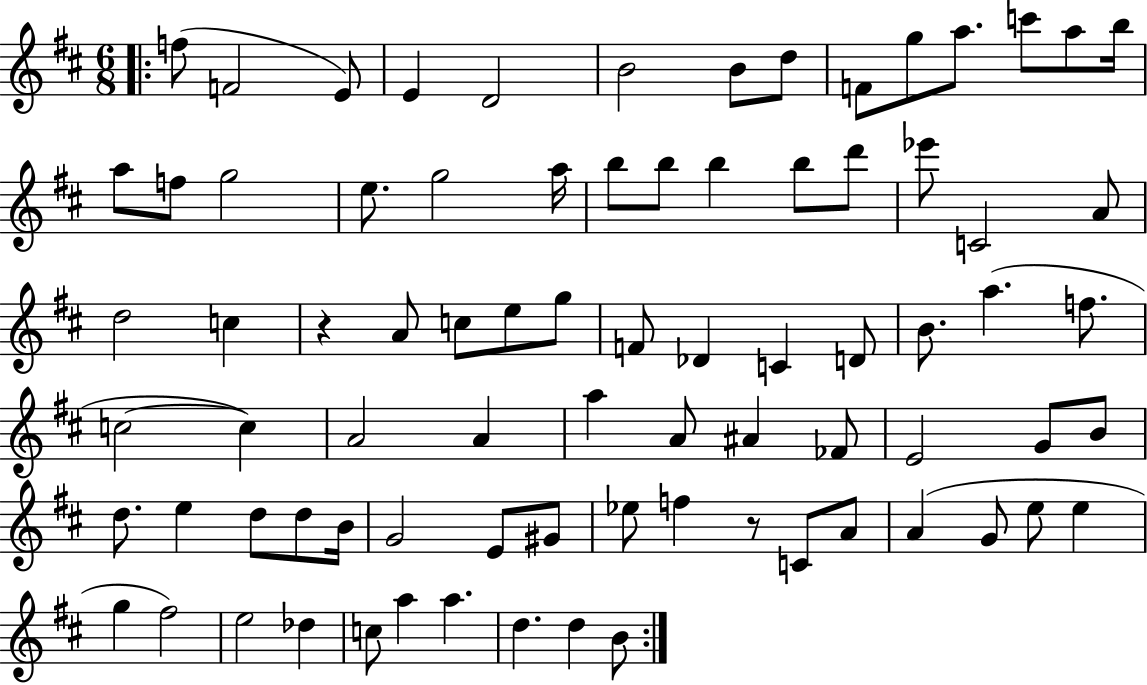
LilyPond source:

{
  \clef treble
  \numericTimeSignature
  \time 6/8
  \key d \major
  \repeat volta 2 { \bar ".|:" f''8( f'2 e'8) | e'4 d'2 | b'2 b'8 d''8 | f'8 g''8 a''8. c'''8 a''8 b''16 | \break a''8 f''8 g''2 | e''8. g''2 a''16 | b''8 b''8 b''4 b''8 d'''8 | ees'''8 c'2 a'8 | \break d''2 c''4 | r4 a'8 c''8 e''8 g''8 | f'8 des'4 c'4 d'8 | b'8. a''4.( f''8. | \break c''2~ c''4) | a'2 a'4 | a''4 a'8 ais'4 fes'8 | e'2 g'8 b'8 | \break d''8. e''4 d''8 d''8 b'16 | g'2 e'8 gis'8 | ees''8 f''4 r8 c'8 a'8 | a'4( g'8 e''8 e''4 | \break g''4 fis''2) | e''2 des''4 | c''8 a''4 a''4. | d''4. d''4 b'8 | \break }
}